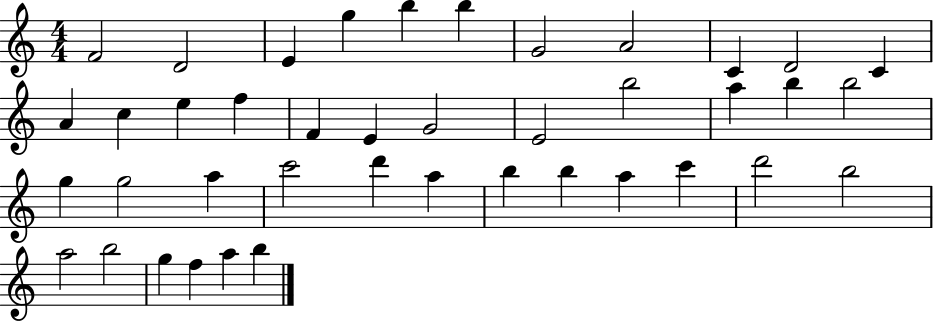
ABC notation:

X:1
T:
M:4/4
L:1/8
K:C
F4 D4 | E2 g2 b2 b2 | G4 A4 | C2 D4 C2 |
A2 c2 e2 f2 | F2 E2 G4 | E4 b4 | a2 b2 b4 |
g2 g4 a2 | c'4 d'2 a2 | b2 b2 a2 c'2 | d'4 b4 |
a4 b4 | g2 f2 a2 b2 |]